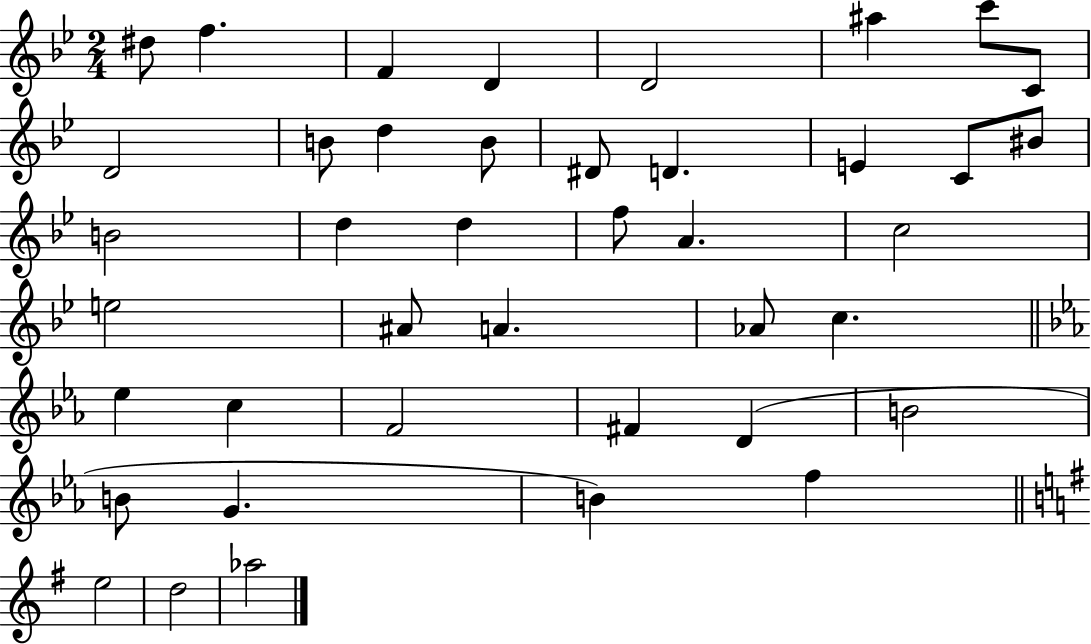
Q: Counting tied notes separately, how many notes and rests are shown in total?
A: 41